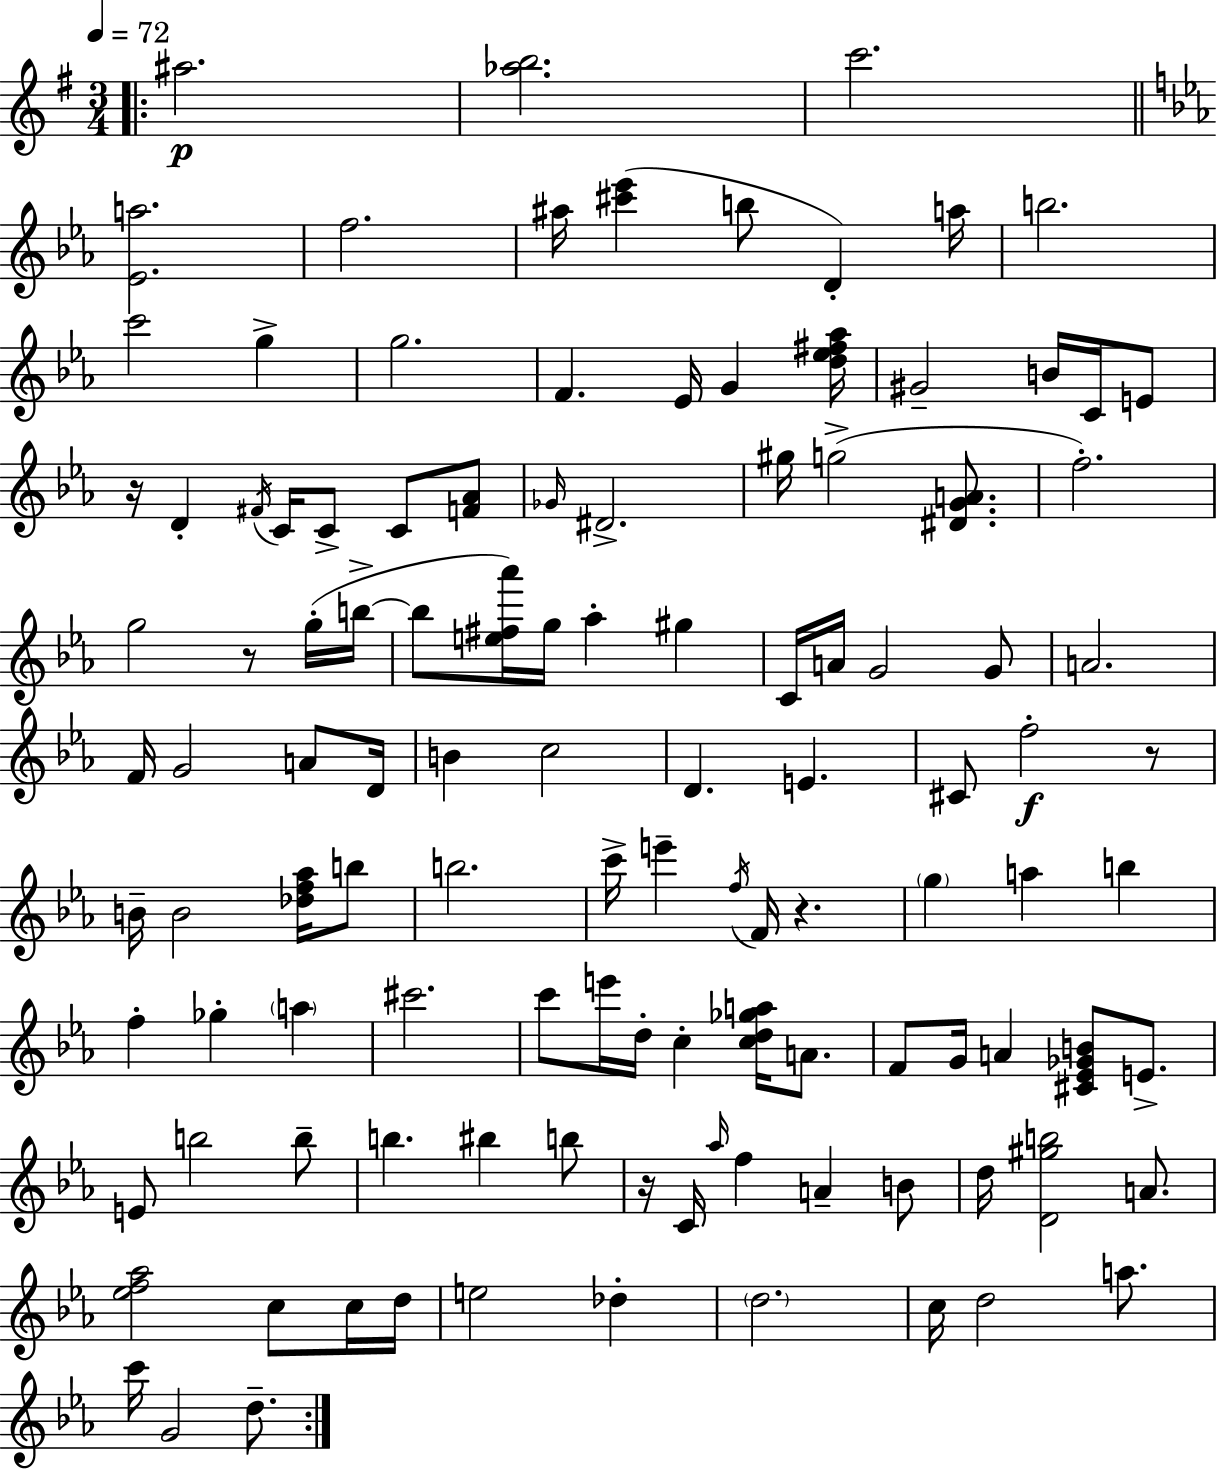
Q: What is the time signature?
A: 3/4